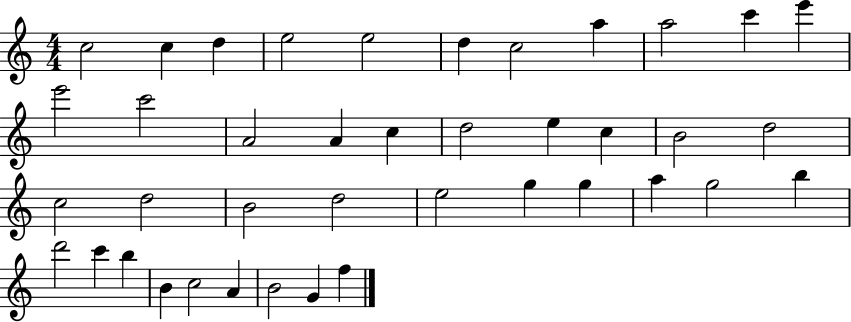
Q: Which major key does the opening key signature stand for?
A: C major